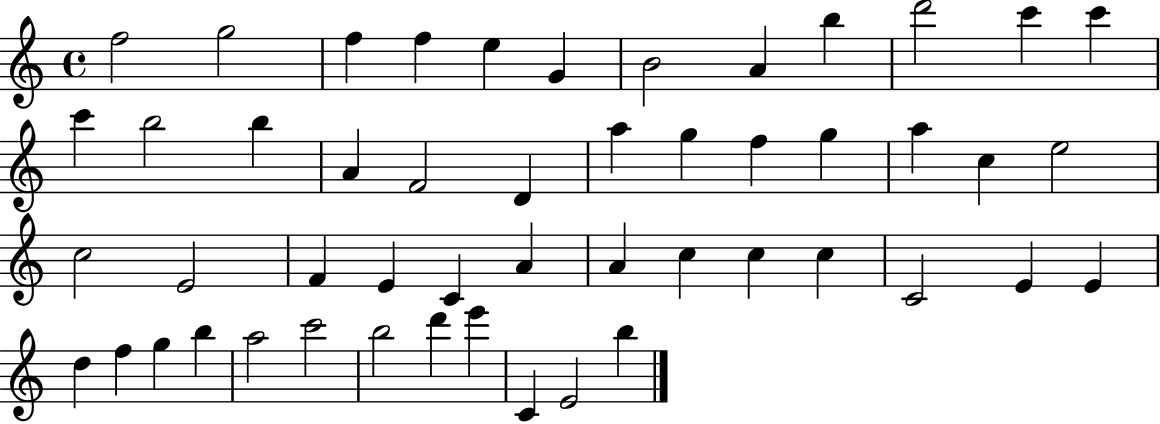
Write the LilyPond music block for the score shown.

{
  \clef treble
  \time 4/4
  \defaultTimeSignature
  \key c \major
  f''2 g''2 | f''4 f''4 e''4 g'4 | b'2 a'4 b''4 | d'''2 c'''4 c'''4 | \break c'''4 b''2 b''4 | a'4 f'2 d'4 | a''4 g''4 f''4 g''4 | a''4 c''4 e''2 | \break c''2 e'2 | f'4 e'4 c'4 a'4 | a'4 c''4 c''4 c''4 | c'2 e'4 e'4 | \break d''4 f''4 g''4 b''4 | a''2 c'''2 | b''2 d'''4 e'''4 | c'4 e'2 b''4 | \break \bar "|."
}